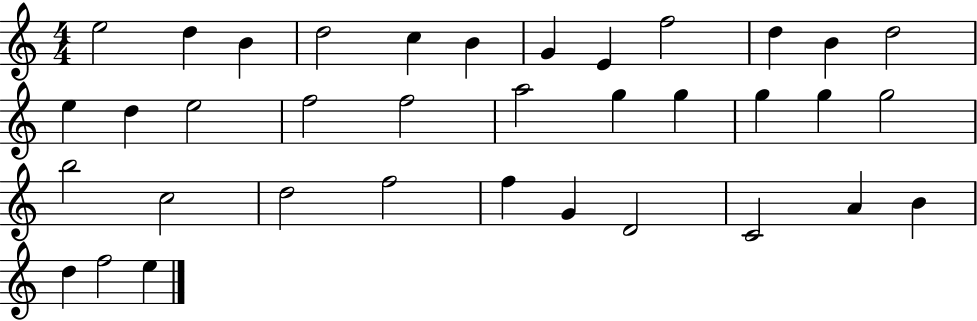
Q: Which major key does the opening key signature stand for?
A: C major